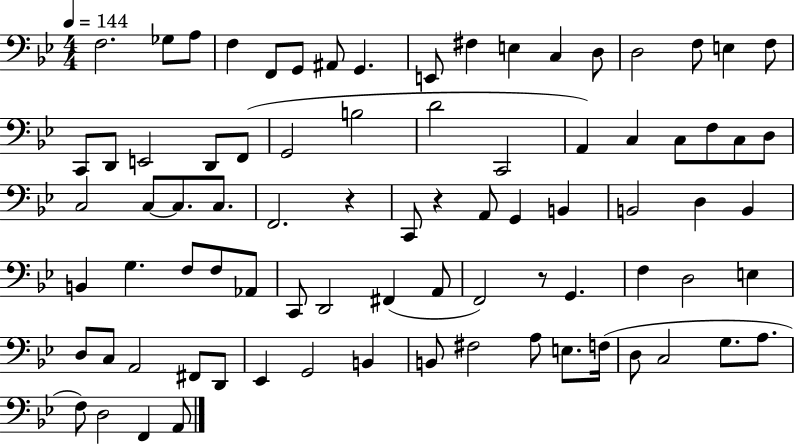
F3/h. Gb3/e A3/e F3/q F2/e G2/e A#2/e G2/q. E2/e F#3/q E3/q C3/q D3/e D3/h F3/e E3/q F3/e C2/e D2/e E2/h D2/e F2/e G2/h B3/h D4/h C2/h A2/q C3/q C3/e F3/e C3/e D3/e C3/h C3/e C3/e. C3/e. F2/h. R/q C2/e R/q A2/e G2/q B2/q B2/h D3/q B2/q B2/q G3/q. F3/e F3/e Ab2/e C2/e D2/h F#2/q A2/e F2/h R/e G2/q. F3/q D3/h E3/q D3/e C3/e A2/h F#2/e D2/e Eb2/q G2/h B2/q B2/e F#3/h A3/e E3/e. F3/s D3/e C3/h G3/e. A3/e. F3/e D3/h F2/q A2/e